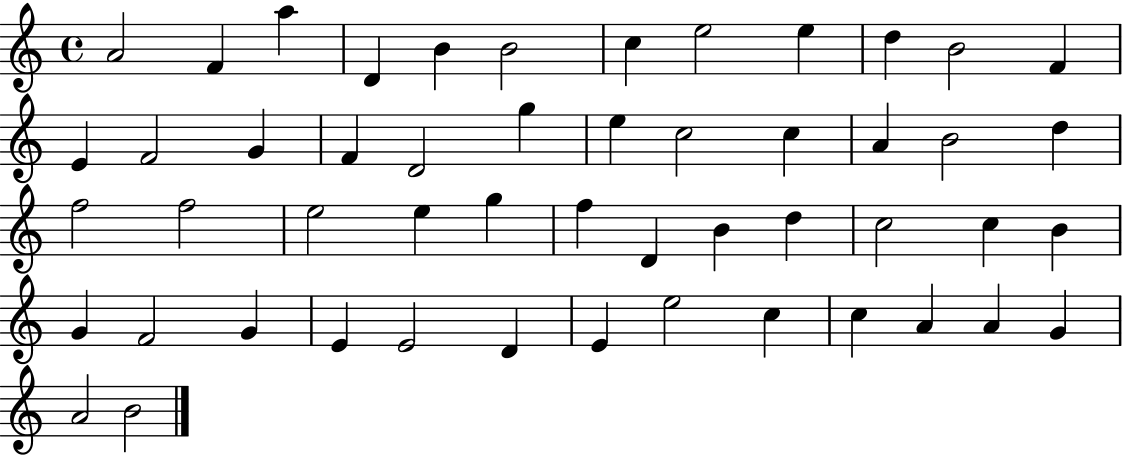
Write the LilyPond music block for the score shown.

{
  \clef treble
  \time 4/4
  \defaultTimeSignature
  \key c \major
  a'2 f'4 a''4 | d'4 b'4 b'2 | c''4 e''2 e''4 | d''4 b'2 f'4 | \break e'4 f'2 g'4 | f'4 d'2 g''4 | e''4 c''2 c''4 | a'4 b'2 d''4 | \break f''2 f''2 | e''2 e''4 g''4 | f''4 d'4 b'4 d''4 | c''2 c''4 b'4 | \break g'4 f'2 g'4 | e'4 e'2 d'4 | e'4 e''2 c''4 | c''4 a'4 a'4 g'4 | \break a'2 b'2 | \bar "|."
}